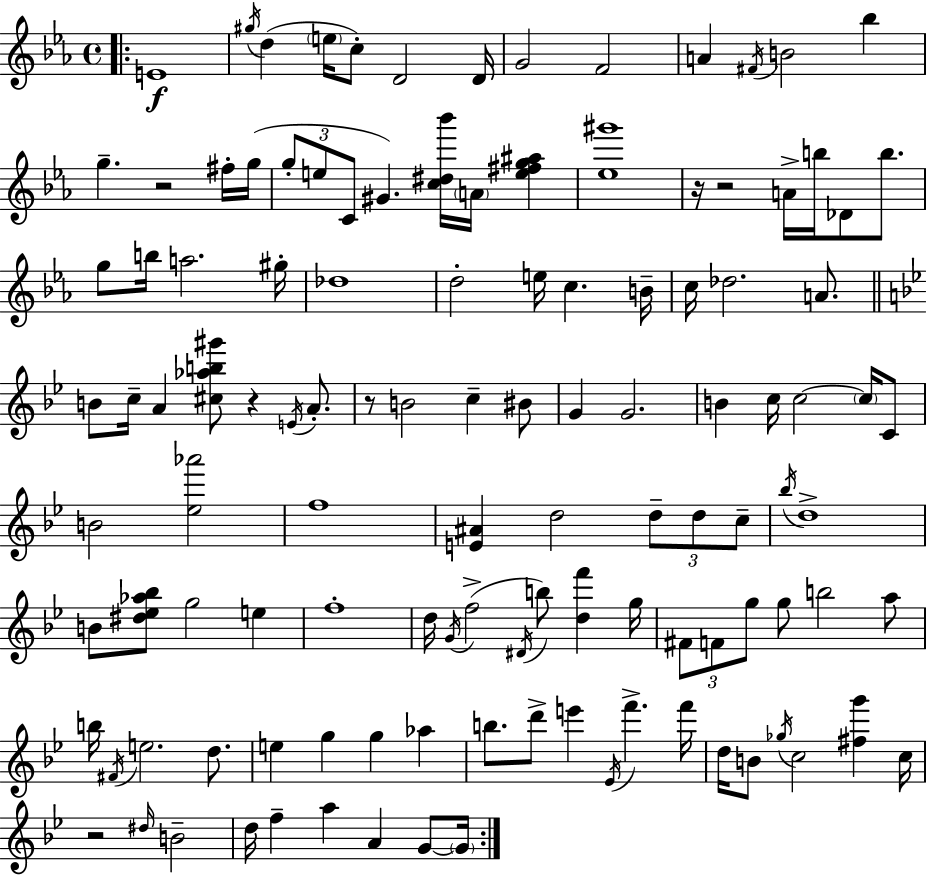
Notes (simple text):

E4/w {G#5/s} D5/q E5/s C5/e D4/h D4/s G4/h F4/h A4/q {F#4/s} B4/h Bb5/q G5/q. R/h F#5/s G5/s 3(G5/e E5/e C4/e) G#4/q. [C5,D#5,Bb6]/s A4/s [E5,F#5,G5,A#5]/q [Eb5,G#6]/w R/s R/h A4/s B5/s Db4/e B5/e. G5/e B5/s A5/h. G#5/s Db5/w D5/h E5/s C5/q. B4/s C5/s Db5/h. A4/e. B4/e C5/s A4/q [C#5,Ab5,B5,G#6]/e R/q {E4/s} A4/e. R/e B4/h C5/q B#4/e G4/q G4/h. B4/q C5/s C5/h C5/s C4/e B4/h [Eb5,Ab6]/h F5/w [E4,A#4]/q D5/h 3(D5/e D5/e C5/e) {Bb5/s} D5/w B4/e [D#5,Eb5,Ab5,Bb5]/e G5/h E5/q F5/w D5/s {G4/s} F5/h {D#4/s} B5/e [D5,F6]/q G5/s 3(F#4/e F4/e G5/e) G5/e B5/h A5/e B5/s {F#4/s} E5/h. D5/e. E5/q G5/q G5/q Ab5/q B5/e. D6/e E6/q {Eb4/s} F6/q. F6/s D5/s B4/e {Gb5/s} C5/h [F#5,G6]/q C5/s R/h {D#5/s} B4/h D5/s F5/q A5/q A4/q G4/e G4/s